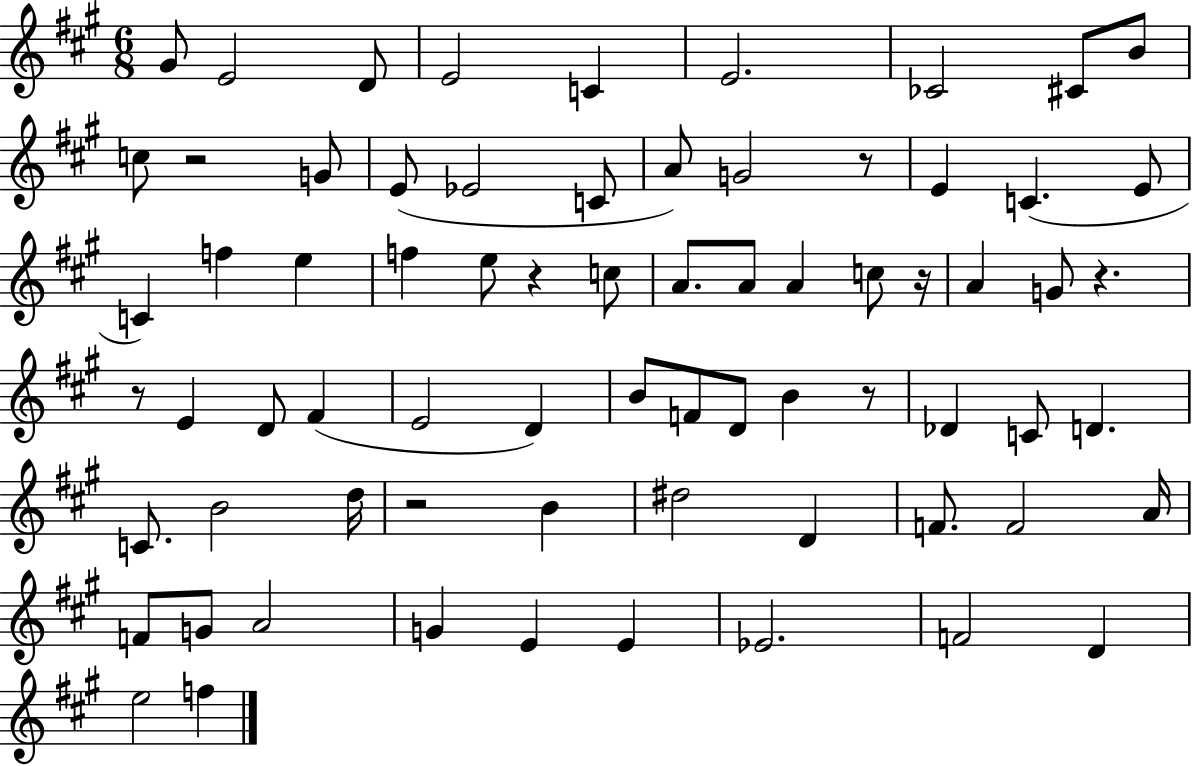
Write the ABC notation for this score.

X:1
T:
M:6/8
L:1/8
K:A
G E4 D | E4 =C2 | E6 | _C4 ^C B |
=c z4 =G | (E _E4 =C | A) =G4 z | E2 (=C3 E |
=C2) =f2 e2 | =f2 e z2 =c | A3/2 A A2 =c z/2 | A2 =G z3 |
z E2 D (F2 | E4 D2) | B =F D B2 z | _D2 =C =D3 |
=C3/2 B4 d/2 | z4 B2 | ^d4 =D2 | =F3/2 =F4 A/2 |
=F =G A4 | =G2 E2 E2 | _E6 | =F4 D2 |
e4 =f2 |]